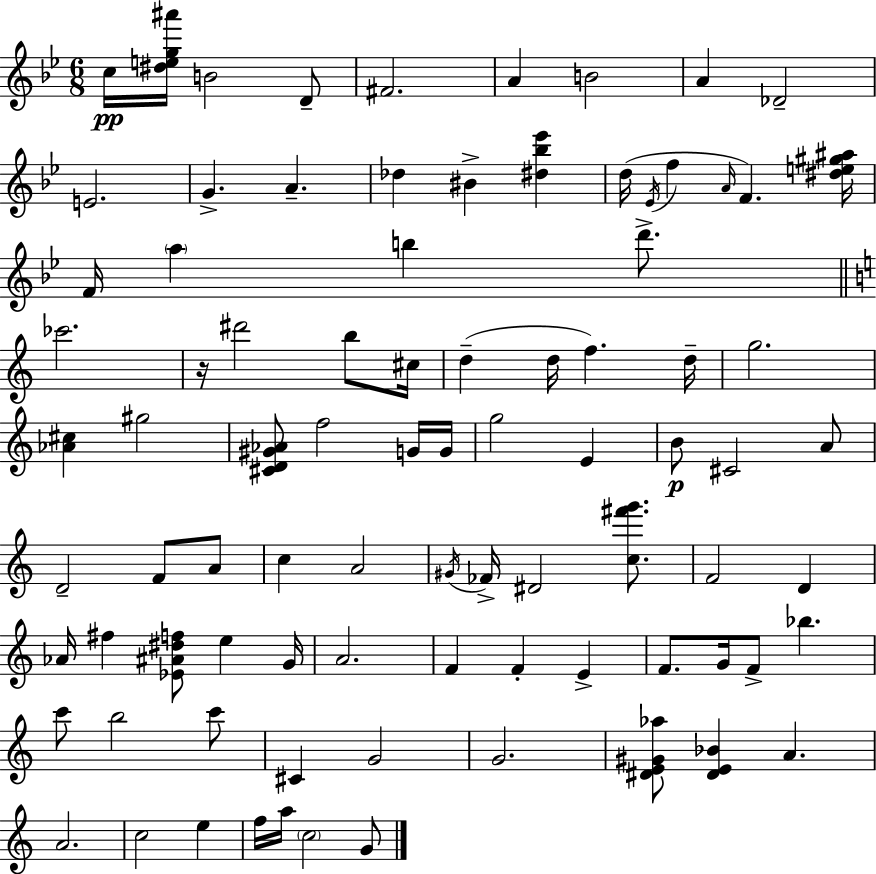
{
  \clef treble
  \numericTimeSignature
  \time 6/8
  \key g \minor
  c''16\pp <dis'' e'' g'' ais'''>16 b'2 d'8-- | fis'2. | a'4 b'2 | a'4 des'2-- | \break e'2. | g'4.-> a'4.-- | des''4 bis'4-> <dis'' bes'' ees'''>4 | d''16( \acciaccatura { ees'16 } f''4 \grace { a'16 } f'4.) <dis'' e'' gis'' ais''>16 | \break f'16 \parenthesize a''4 b''4 d'''8.-> | \bar "||" \break \key c \major ces'''2. | r16 dis'''2 b''8 cis''16 | d''4--( d''16 f''4.) d''16-- | g''2. | \break <aes' cis''>4 gis''2 | <cis' d' gis' aes'>8 f''2 g'16 g'16 | g''2 e'4 | b'8\p cis'2 a'8 | \break d'2-- f'8 a'8 | c''4 a'2 | \acciaccatura { gis'16 } fes'16-> dis'2 <c'' fis''' g'''>8. | f'2 d'4 | \break aes'16 fis''4 <ees' ais' dis'' f''>8 e''4 g'16 | a'2. | f'4 f'4-. e'4-> | f'8. g'16 f'8-> bes''4. | \break c'''8 b''2 c'''8 | cis'4 g'2 | g'2. | <dis' e' gis' aes''>8 <dis' e' bes'>4 a'4. | \break a'2. | c''2 e''4 | f''16 a''16 \parenthesize c''2 g'8 | \bar "|."
}